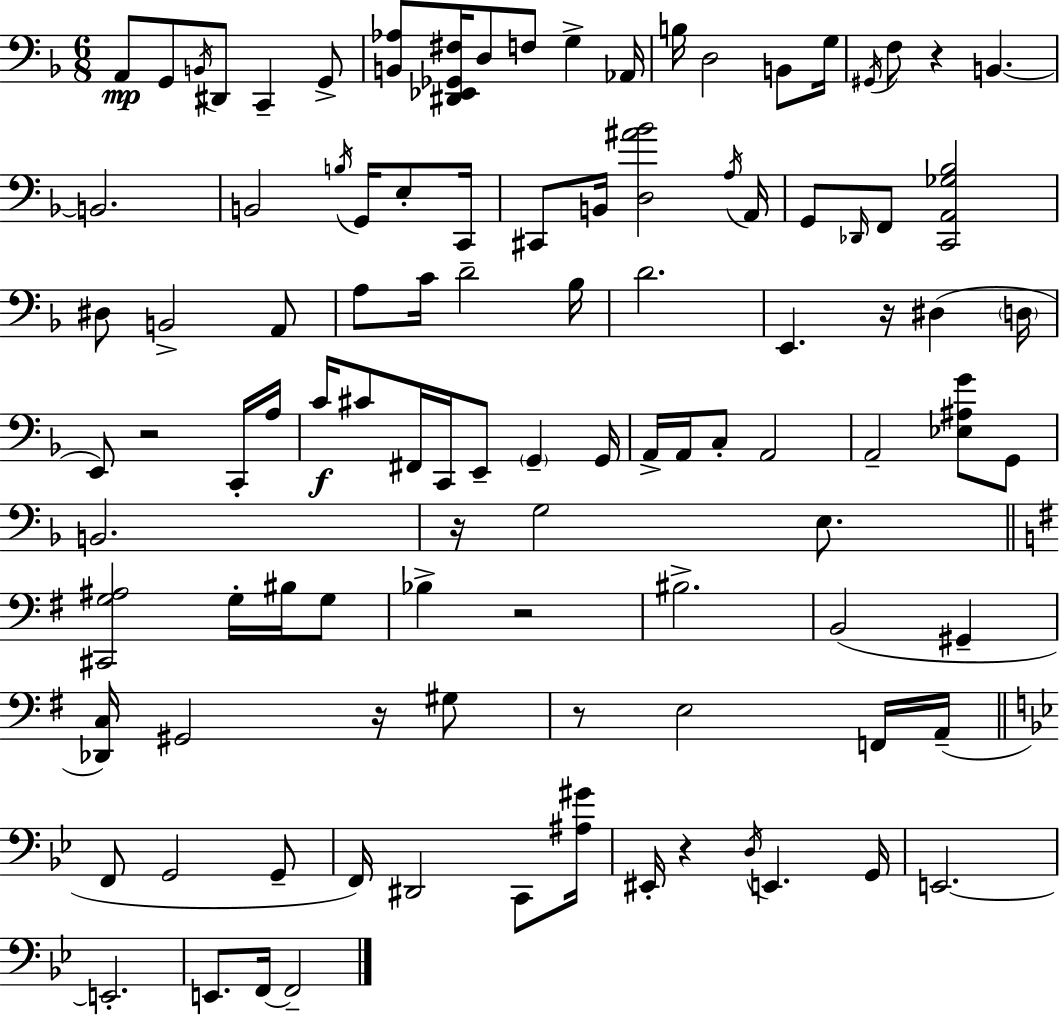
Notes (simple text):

A2/e G2/e {B2/s} D#2/e C2/q G2/e [B2,Ab3]/e [D#2,Eb2,Gb2,F#3]/s D3/e F3/e G3/q Ab2/s B3/s D3/h B2/e G3/s {G#2/s} F3/e R/q B2/q. B2/h. B2/h {B3/s} G2/s E3/e C2/s C#2/e B2/s [D3,A#4,Bb4]/h {A3/s} A2/s G2/e {Db2/s} F2/e [C2,A2,Gb3,Bb3]/h D#3/e B2/h A2/e A3/e C4/s D4/h Bb3/s D4/h. E2/q. R/s D#3/q D3/s E2/e R/h C2/s A3/s C4/s C#4/e F#2/s C2/s E2/e G2/q G2/s A2/s A2/s C3/e A2/h A2/h [Eb3,A#3,G4]/e G2/e B2/h. R/s G3/h E3/e. [C#2,G3,A#3]/h G3/s B#3/s G3/e Bb3/q R/h B#3/h. B2/h G#2/q [Db2,C3]/s G#2/h R/s G#3/e R/e E3/h F2/s A2/s F2/e G2/h G2/e F2/s D#2/h C2/e [A#3,G#4]/s E#2/s R/q {D3/s} E2/q. G2/s E2/h. E2/h. E2/e. F2/s F2/h